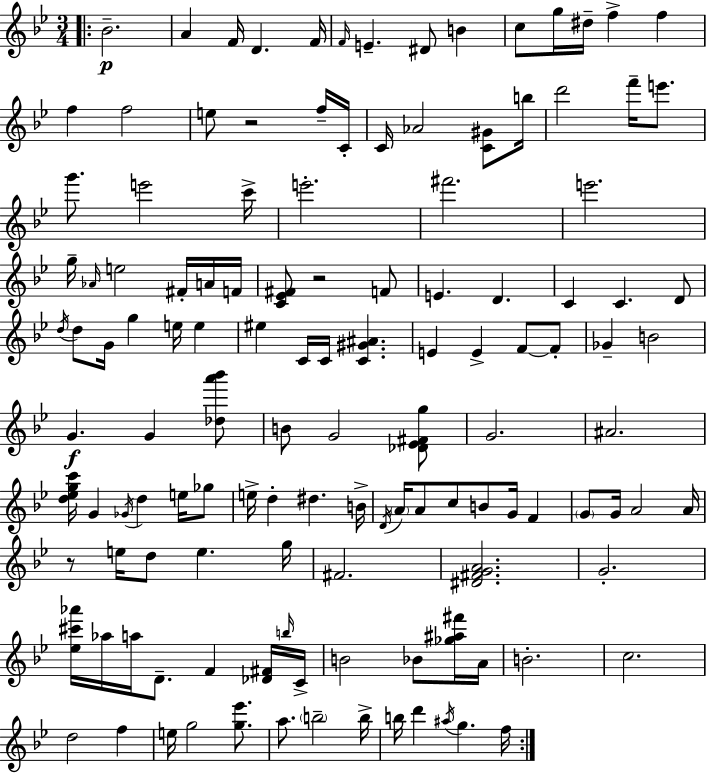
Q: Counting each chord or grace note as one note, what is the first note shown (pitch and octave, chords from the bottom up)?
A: Bb4